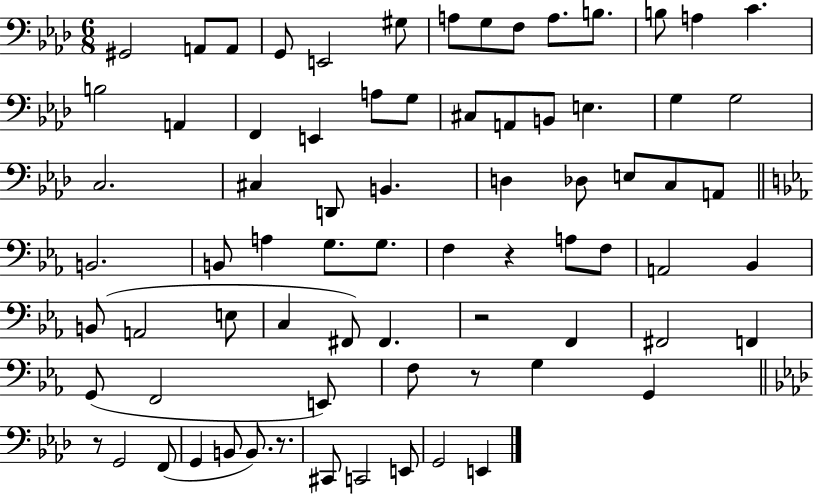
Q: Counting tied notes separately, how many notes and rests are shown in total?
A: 75